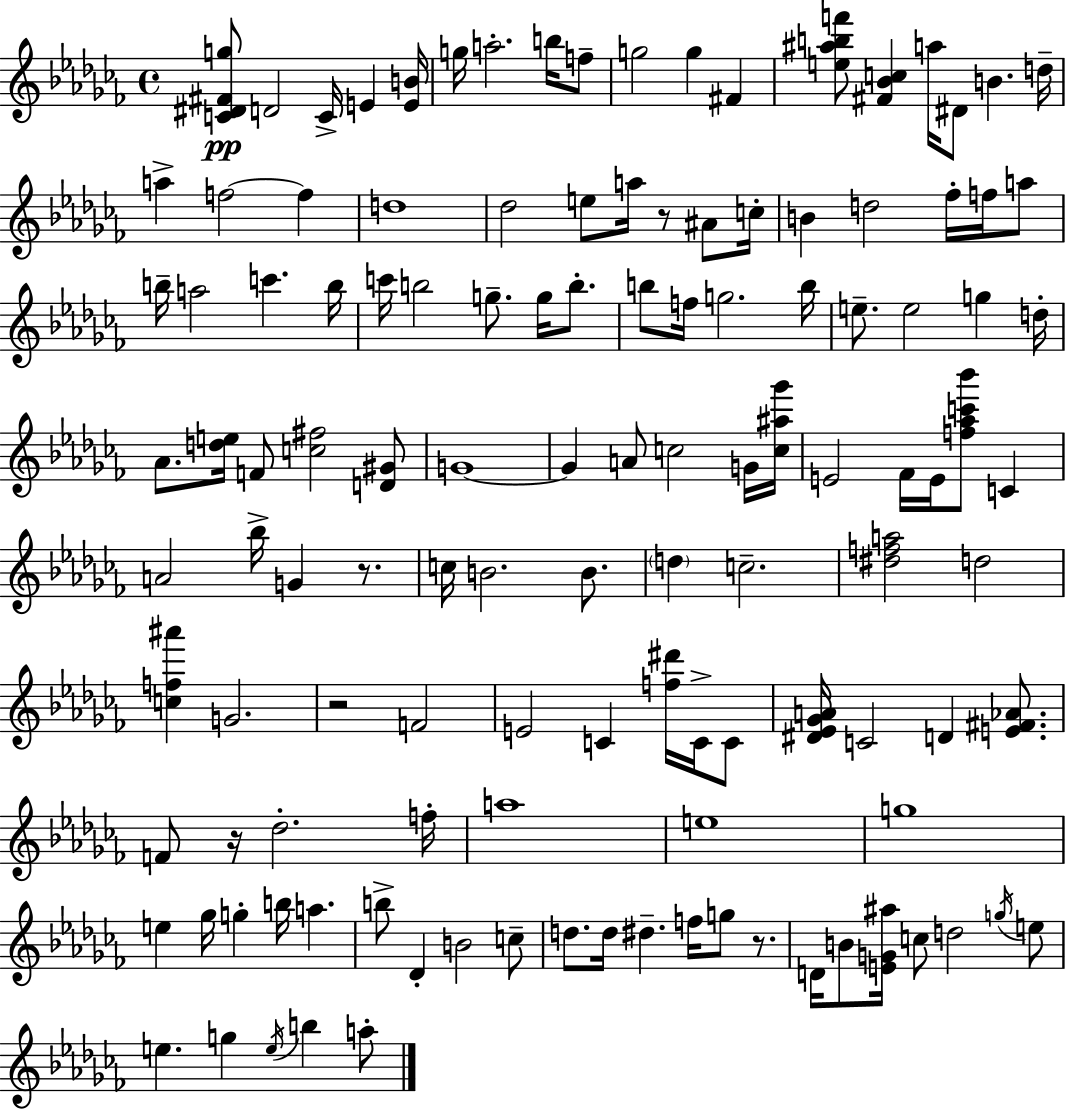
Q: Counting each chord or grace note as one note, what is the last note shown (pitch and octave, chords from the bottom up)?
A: A5